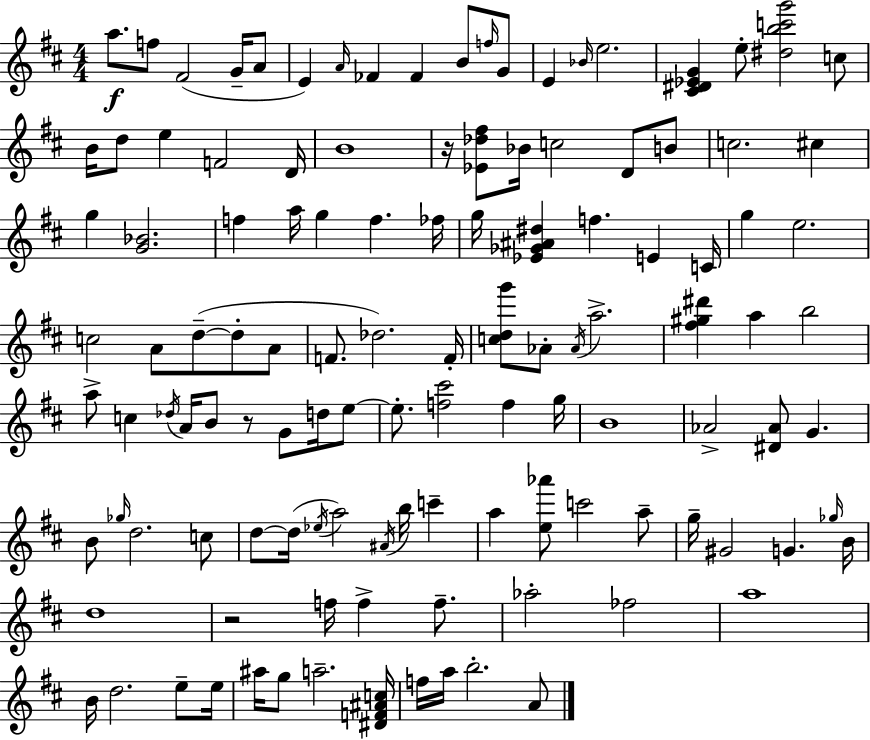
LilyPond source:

{
  \clef treble
  \numericTimeSignature
  \time 4/4
  \key d \major
  a''8.\f f''8 fis'2( g'16-- a'8 | e'4) \grace { a'16 } fes'4 fes'4 b'8 \grace { f''16 } g'8 | e'4 \grace { bes'16 } e''2. | <cis' dis' ees' g'>4 e''8-. <dis'' b'' c''' g'''>2 c''8 | \break b'16 d''8 e''4 f'2 d'16 | b'1 | r16 <ees' des'' fis''>8 bes'16 c''2 d'8 b'8 | c''2. cis''4 | \break g''4 <g' bes'>2. | f''4 a''16 g''4 f''4. fes''16 | g''16 <ees' ges' ais' dis''>4 f''4. e'4 c'16 | g''4 e''2. | \break c''2 a'8 d''8--~( d''8-. a'8 | f'8. des''2.) f'16-. | <c'' d'' g'''>8 aes'8-. \acciaccatura { aes'16 } a''2.-> | <fis'' gis'' dis'''>4 a''4 b''2 | \break a''8-> c''4 \acciaccatura { des''16 } a'16 b'8 r8 g'8 d''16 e''8~ | e''8.-. <f'' cis'''>2 f''4 g''16 | b'1 | aes'2-> <dis' aes'>8 g'4. | \break b'8 \grace { ges''16 } d''2. c''8 | d''8~ d''16( \acciaccatura { ees''16 } a''2) \acciaccatura { ais'16 } b''16 c'''4-- | a''4 <e'' aes'''>8 c'''2 a''8-- | g''16-- gis'2 g'4. \grace { ges''16 } b'16 | \break d''1 | r2 f''16 f''4-> f''8.-- | aes''2-. fes''2 | a''1 | \break b'16 d''2. e''8-- e''16 | ais''16 g''8 a''2.-- <dis' f' ais' c''>16 | f''16 a''16 b''2.-. a'8 | \bar "|."
}